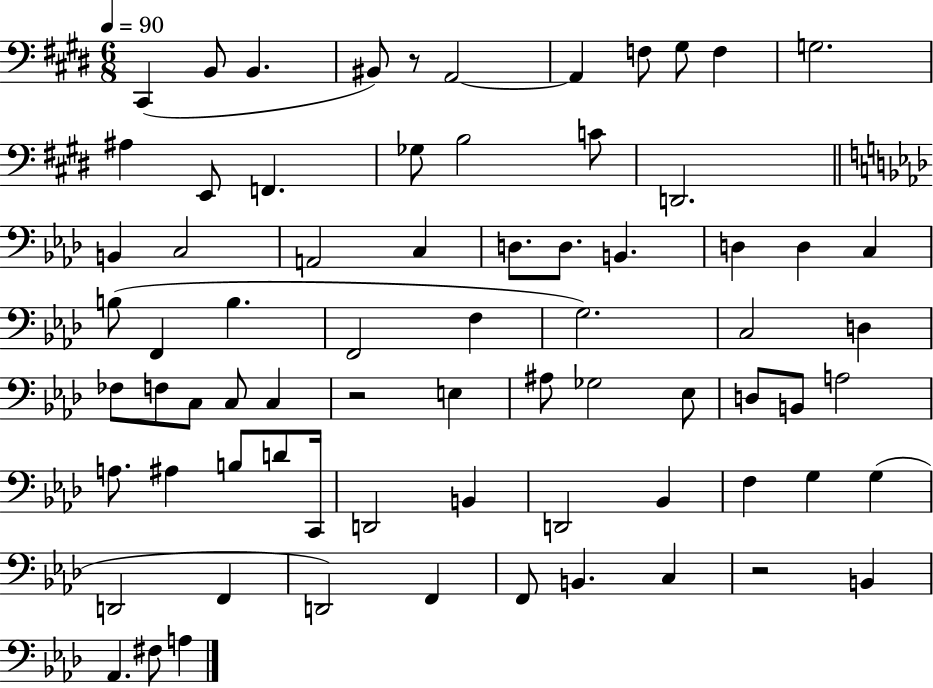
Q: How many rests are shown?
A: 3